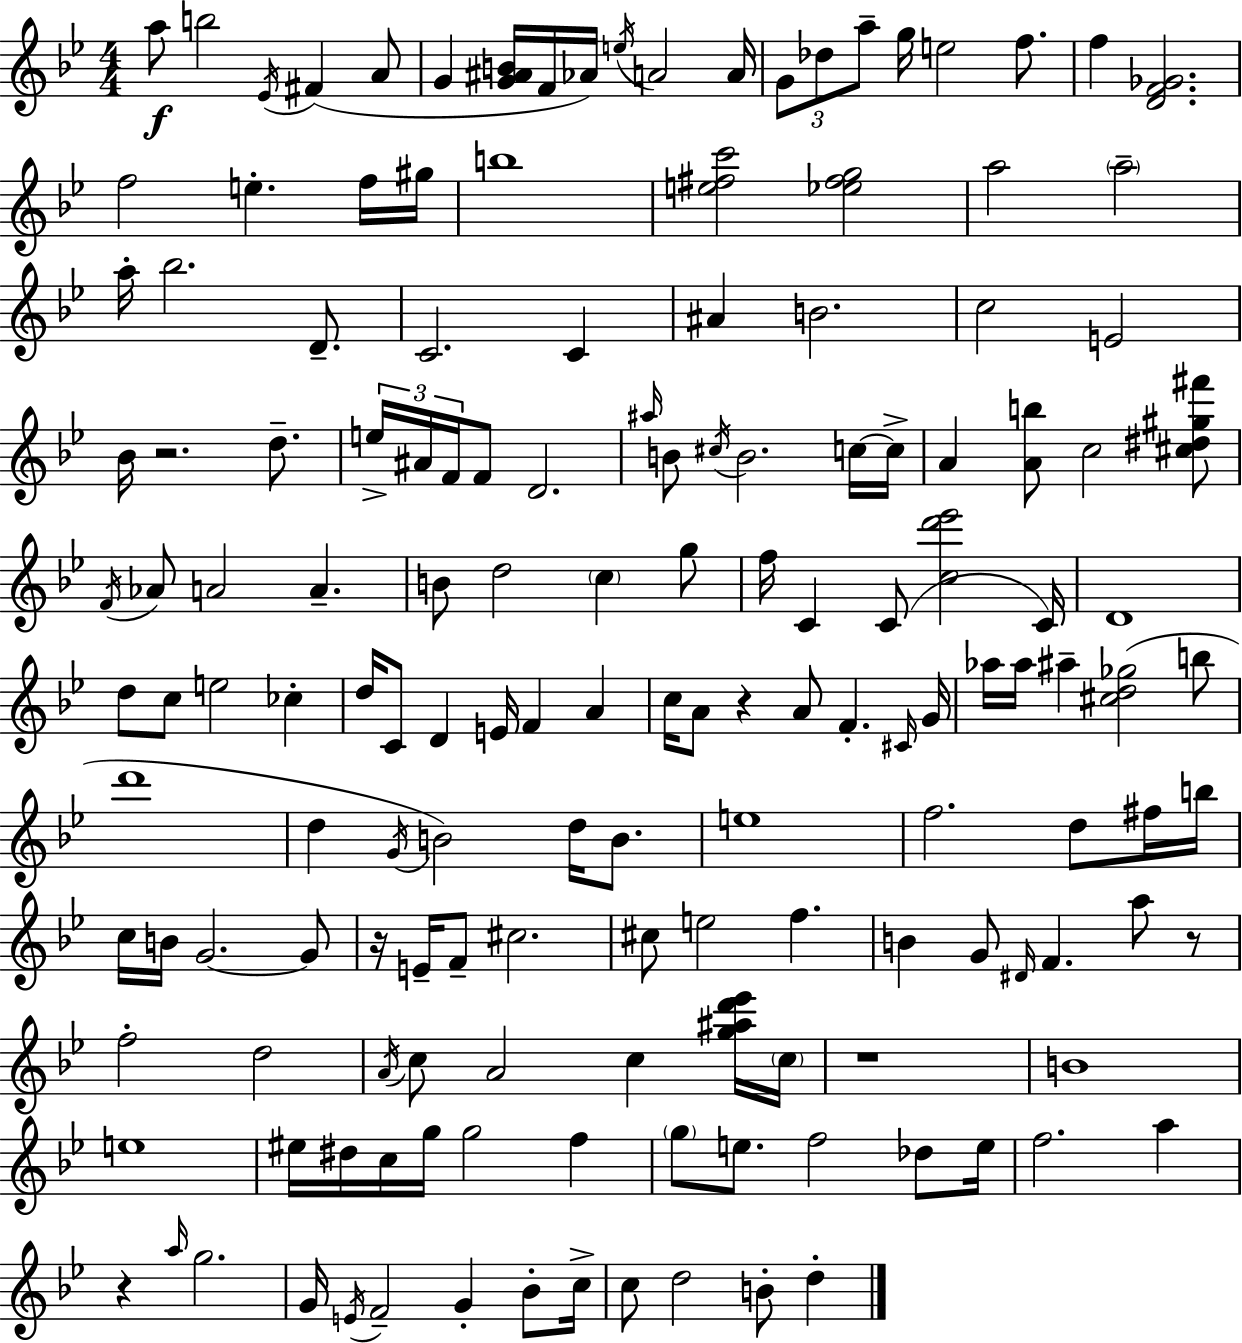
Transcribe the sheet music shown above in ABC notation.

X:1
T:
M:4/4
L:1/8
K:Bb
!f!a =b4 {/E/2} (^F2 A | G2 [G^A=B]/2 F/2 _A/2) {/=e/2} =A4 =A/2 | (3G _d !tenuto!a g/2 =e4 f3/2 | f2 [DF_G]6 |
f4 .=e3 f/2 ^g/2 | =b8 | [=e^fc']4 [_e^fg]4 | a4 !tenuto!a4 |
.a/2 b6 !tenuto!D3/2 | C6 C2 | ^A2 =B6 | c4 =E4 |
B/2 z6 !tenuto!d3/2 | (3!accent!=e/2 ^A/2 F/2 F D6 | {^a/2} =B {/^c/2} =B6 =c/2- !accent!=c/2 | A2 [A=b] c4 [^c^d^g^f'] |
{/F/2} _A =A4 !tenuto!=A3 | =B d4 c2 g | f/2 C2 (C [cd'e']4 C/2) | D8 |
d c =e4 ._c2 | d/2 C D2 =E/2 F2 A2 | c/2 A z2 A .F3 {^C/2} G/2 | _a/2 _a/2 !tenuto!^a2 ([^cd_g]4 =b |
d'8 | d2 {/G/2} =B4) d/2 =B3/2 | =e8 | f6 d ^f/2 =b/2 |
c/2 =B/2 G6- G | z/2 !tenuto!=E/2 !tenuto!F ^c6 | ^c =e4 f3 | =B2 G {^D/2} F3 a z |
.f4 d4 | {/A/2} c A4 c2 [g^ad'e']/2 c/2 | z8 | =B8 |
=e8 | ^e/2 ^d/2 c/2 g/2 g4 f2 | g =e3/2 f4 _d =e/2 | f6 a2 |
z2 {a/2} g6 | G/2 {/=E/2} !tenuto!F4 .G2 .B !accent!c/2 | c d4 .=B .d2 |]